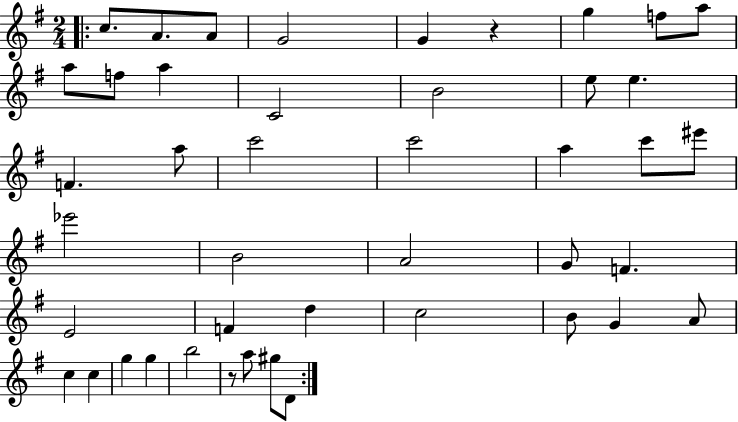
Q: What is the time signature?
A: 2/4